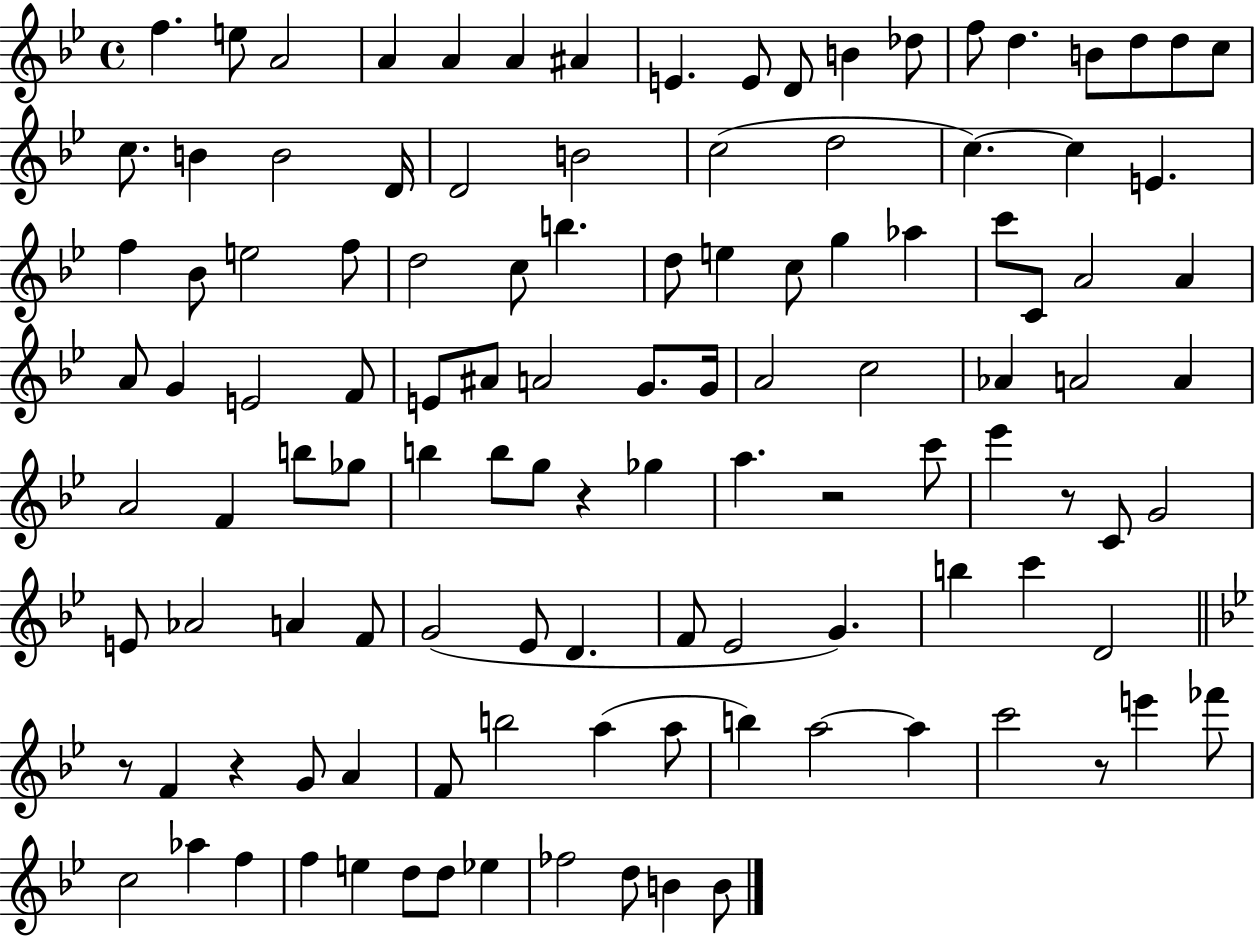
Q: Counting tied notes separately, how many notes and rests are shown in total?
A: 116